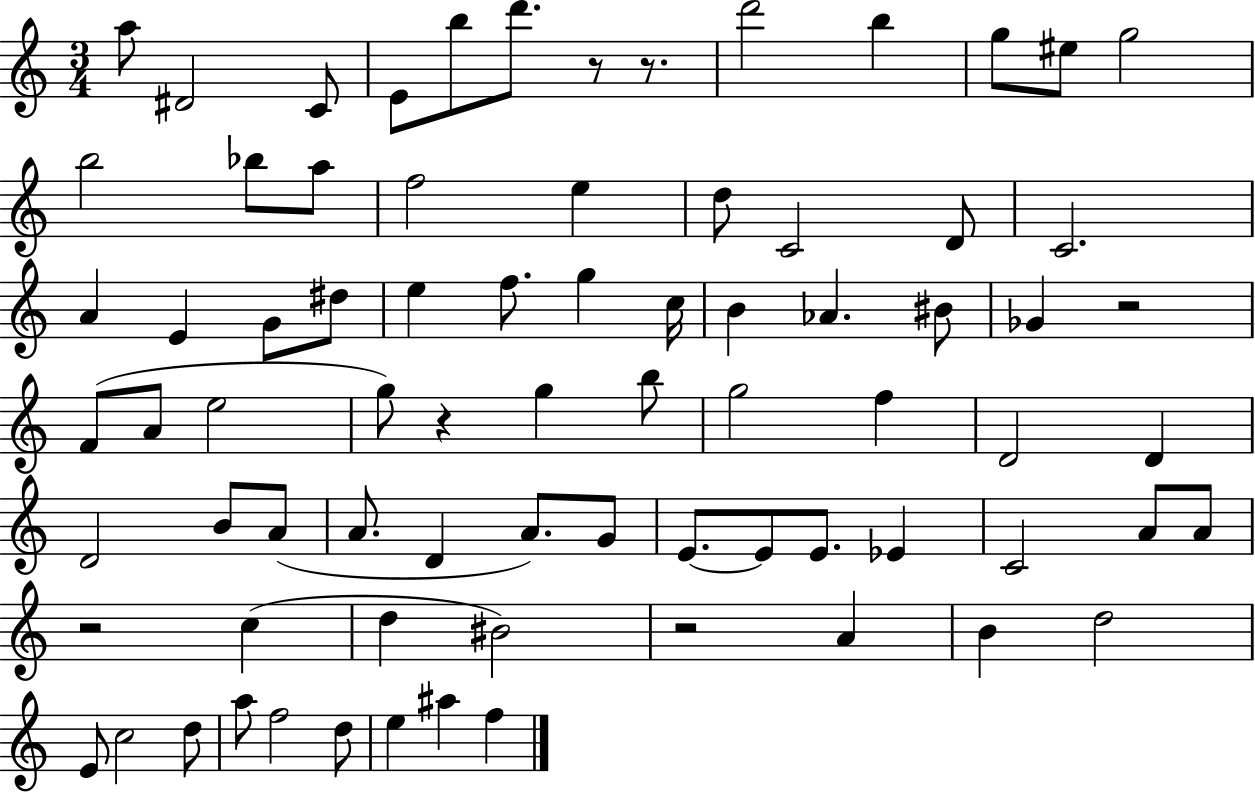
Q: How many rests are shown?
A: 6